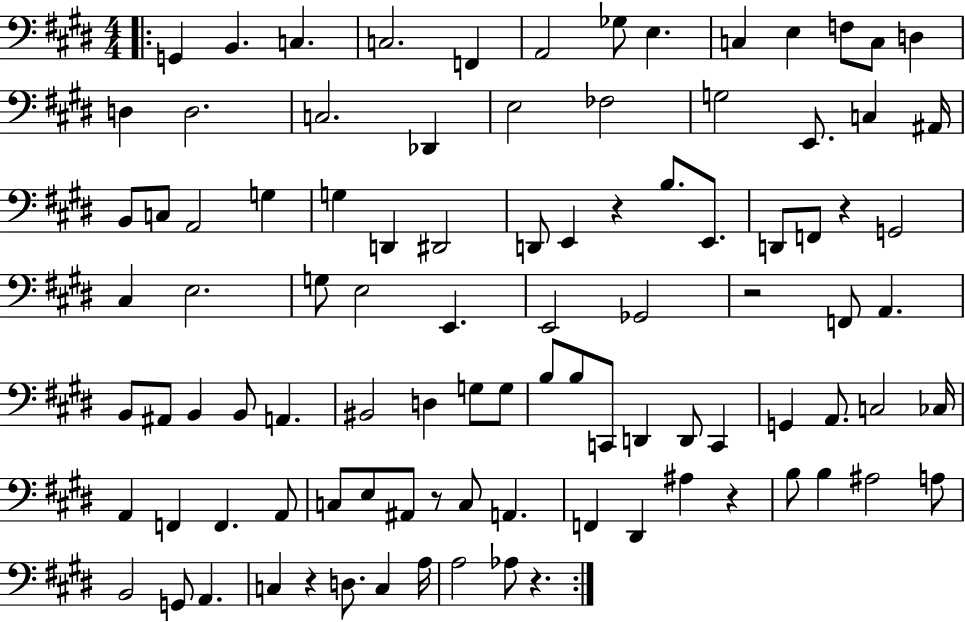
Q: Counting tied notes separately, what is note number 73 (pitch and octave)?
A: C3